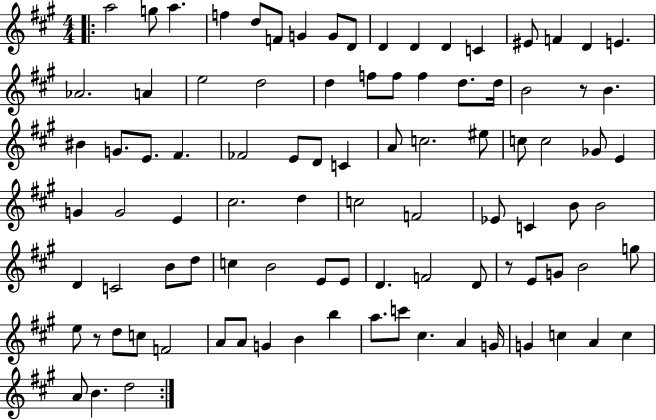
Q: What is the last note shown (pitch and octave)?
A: D5